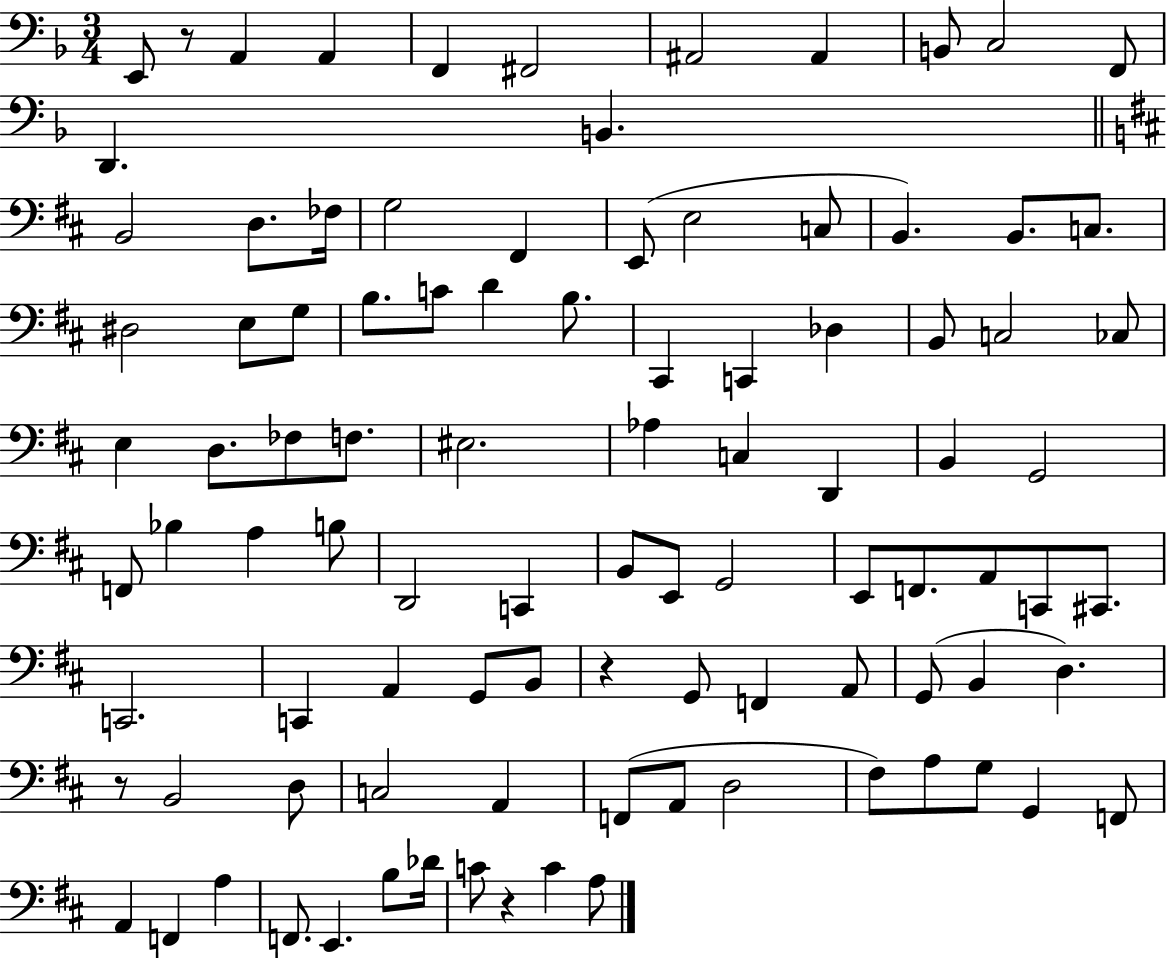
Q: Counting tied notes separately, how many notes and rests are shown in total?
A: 97